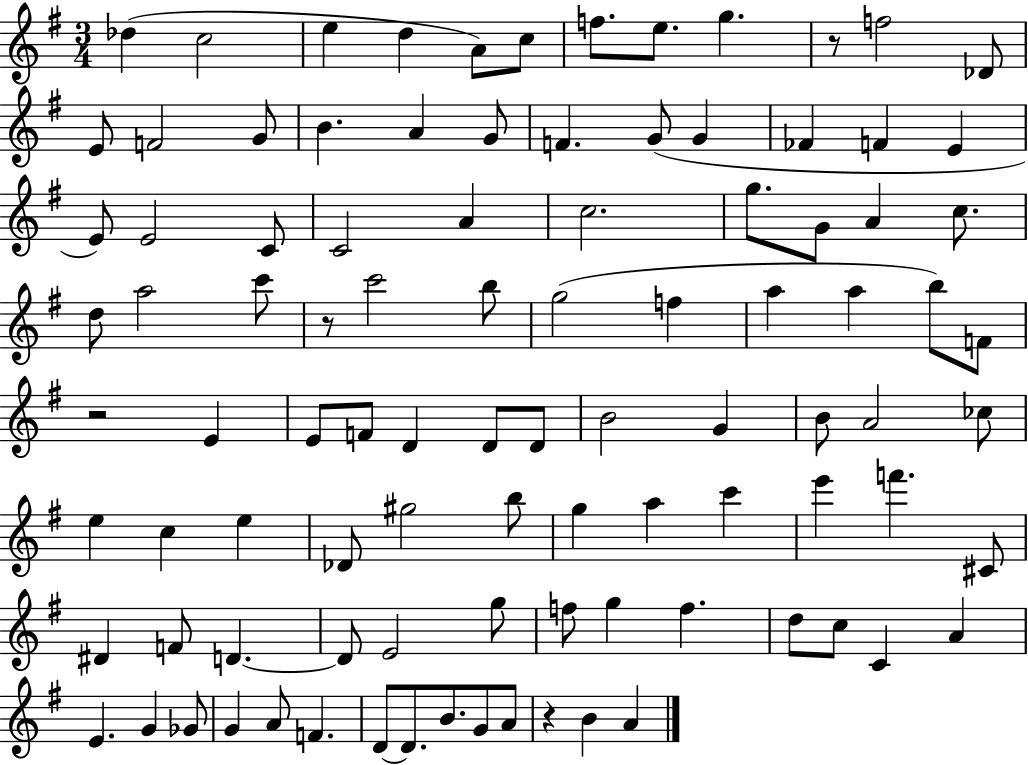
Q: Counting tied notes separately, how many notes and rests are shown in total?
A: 97